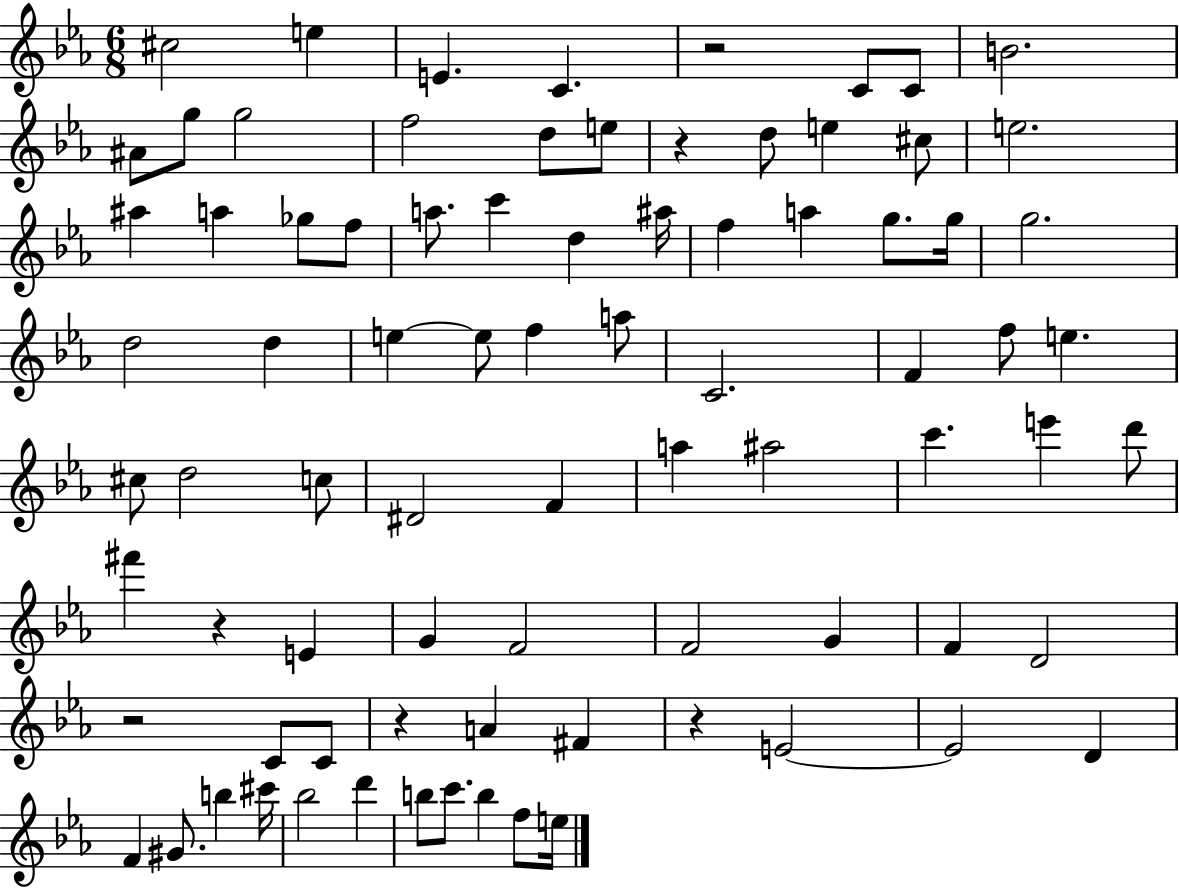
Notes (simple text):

C#5/h E5/q E4/q. C4/q. R/h C4/e C4/e B4/h. A#4/e G5/e G5/h F5/h D5/e E5/e R/q D5/e E5/q C#5/e E5/h. A#5/q A5/q Gb5/e F5/e A5/e. C6/q D5/q A#5/s F5/q A5/q G5/e. G5/s G5/h. D5/h D5/q E5/q E5/e F5/q A5/e C4/h. F4/q F5/e E5/q. C#5/e D5/h C5/e D#4/h F4/q A5/q A#5/h C6/q. E6/q D6/e F#6/q R/q E4/q G4/q F4/h F4/h G4/q F4/q D4/h R/h C4/e C4/e R/q A4/q F#4/q R/q E4/h E4/h D4/q F4/q G#4/e. B5/q C#6/s Bb5/h D6/q B5/e C6/e. B5/q F5/e E5/s